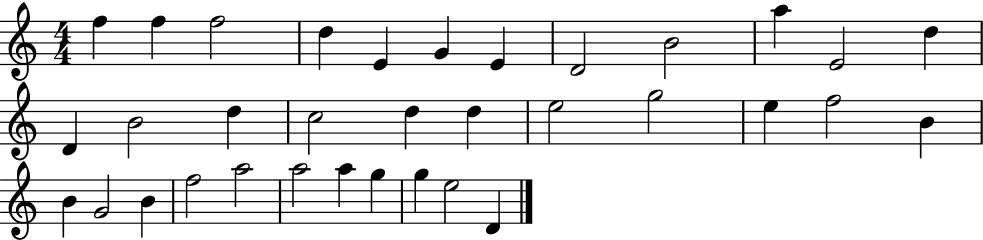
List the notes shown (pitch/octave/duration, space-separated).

F5/q F5/q F5/h D5/q E4/q G4/q E4/q D4/h B4/h A5/q E4/h D5/q D4/q B4/h D5/q C5/h D5/q D5/q E5/h G5/h E5/q F5/h B4/q B4/q G4/h B4/q F5/h A5/h A5/h A5/q G5/q G5/q E5/h D4/q